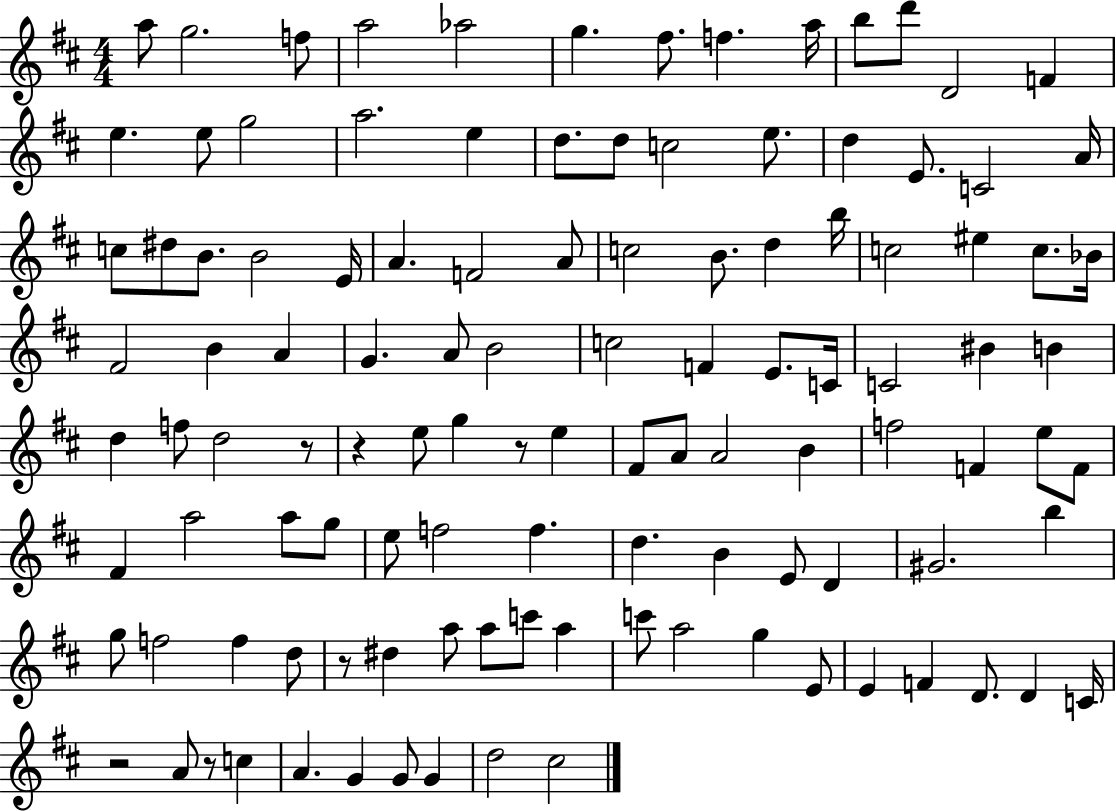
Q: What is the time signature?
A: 4/4